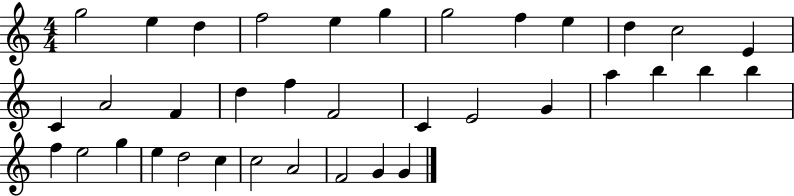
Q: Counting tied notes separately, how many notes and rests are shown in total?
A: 36